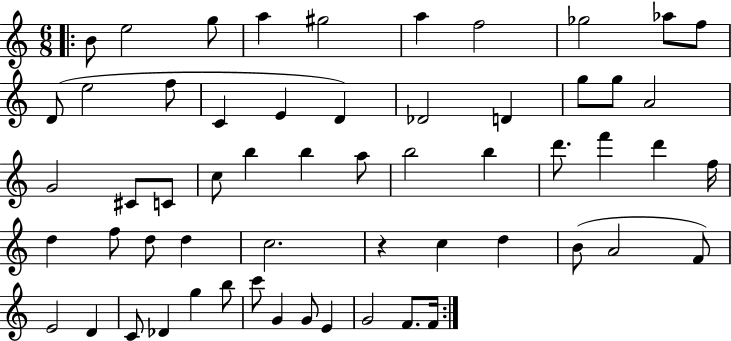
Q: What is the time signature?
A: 6/8